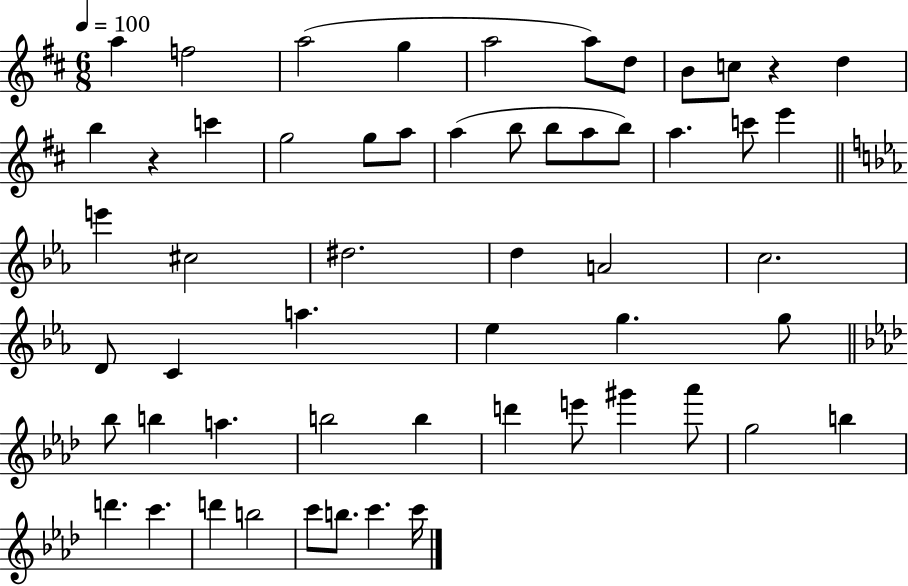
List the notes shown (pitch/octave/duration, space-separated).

A5/q F5/h A5/h G5/q A5/h A5/e D5/e B4/e C5/e R/q D5/q B5/q R/q C6/q G5/h G5/e A5/e A5/q B5/e B5/e A5/e B5/e A5/q. C6/e E6/q E6/q C#5/h D#5/h. D5/q A4/h C5/h. D4/e C4/q A5/q. Eb5/q G5/q. G5/e Bb5/e B5/q A5/q. B5/h B5/q D6/q E6/e G#6/q Ab6/e G5/h B5/q D6/q. C6/q. D6/q B5/h C6/e B5/e. C6/q. C6/s